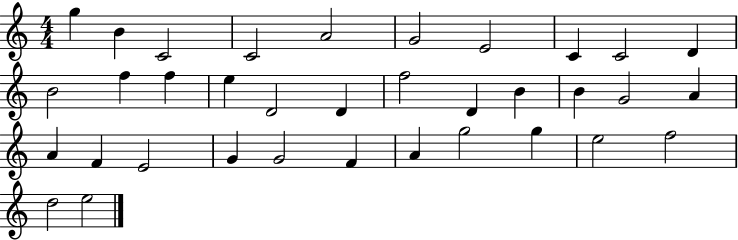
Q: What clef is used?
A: treble